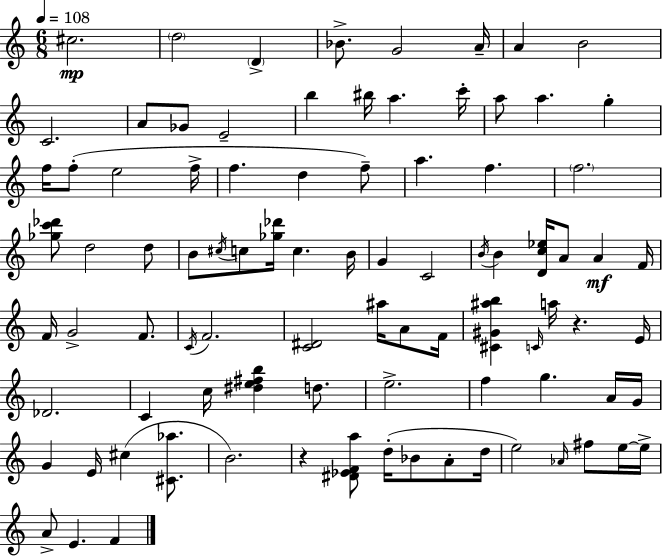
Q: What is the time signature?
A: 6/8